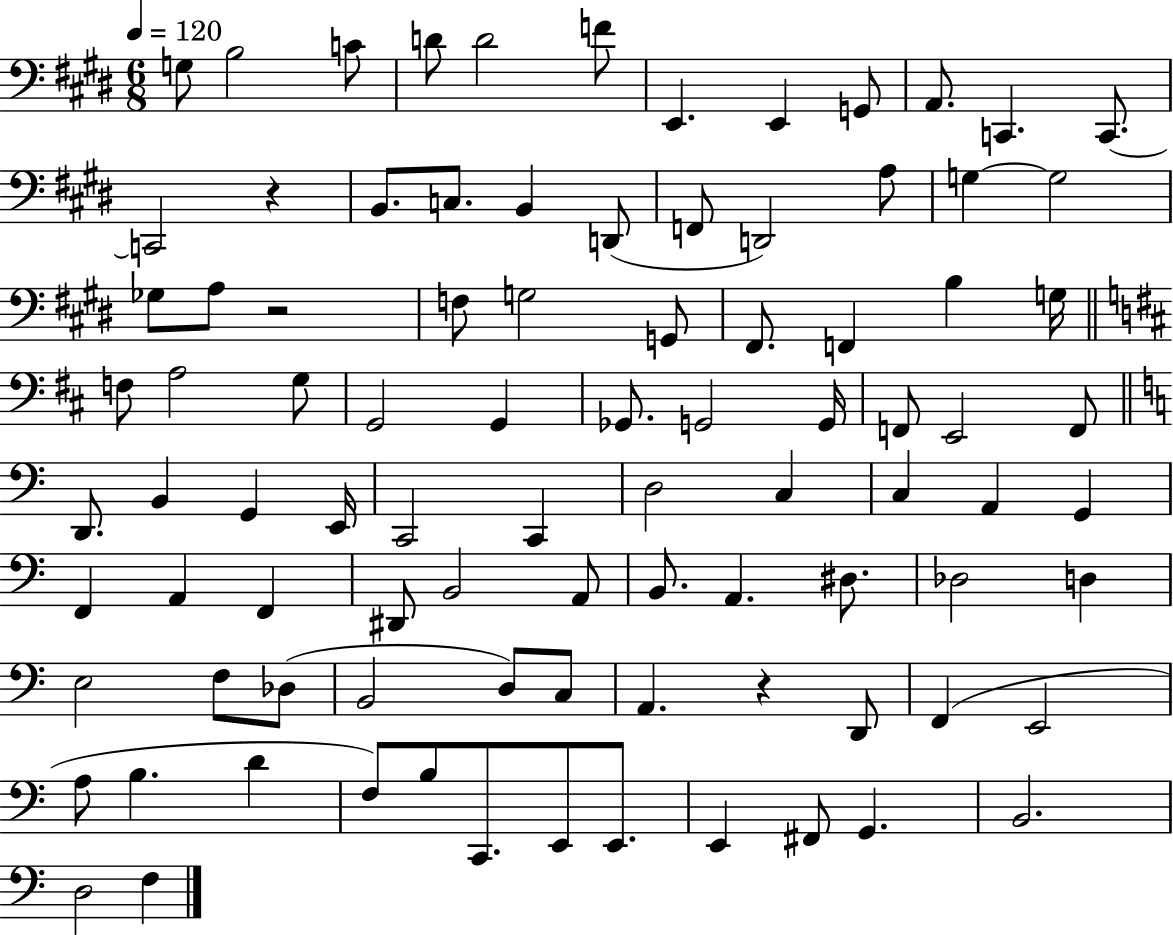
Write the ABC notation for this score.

X:1
T:
M:6/8
L:1/8
Q:1/4=120
K:E clef=bass
=G, B,4 =C | =D =D4 =F | E,,3 E,,2 =G,, | A,,3/2 =C,,3 =C,,3/2- |
=C,,4 z2 | B,,3/2 =C,3/2 B,,2 (=D,, | =F,, =D,,4) A, | =G,2- =G,4 |
_G, A, z4 | =F, =G,4 =G,, | F,,3/2 =F,,2 B,2 =G,/2 ||
K:Bm clef=bass
=F, A,4 G, | G,,4 G,,2 | _G,,3/2 =G,,4 =G,,/2 | =F,, E,,4 =F,, ||
K:C clef=bass
D,,3/2 B,,2 G,,2 E,,/2 | C,,4 C,,2 | D,4 C,2 | C,2 A,,2 G,,2 |
F,,2 A,,2 F,,2 | ^D,, B,,4 A,, | B,,3/2 A,,3 ^D,3/2 | _D,4 =D,2 |
E,4 F, (_D, | B,,4 D,) C, | A,,3 z2 D,, | (F,,2 E,,4 |
A, B,3 D2 | F,) B, C,,3/2 E,, E,,3/2 | E,,2 ^F,, G,,3 | B,,6 |
D,4 F,2 |]